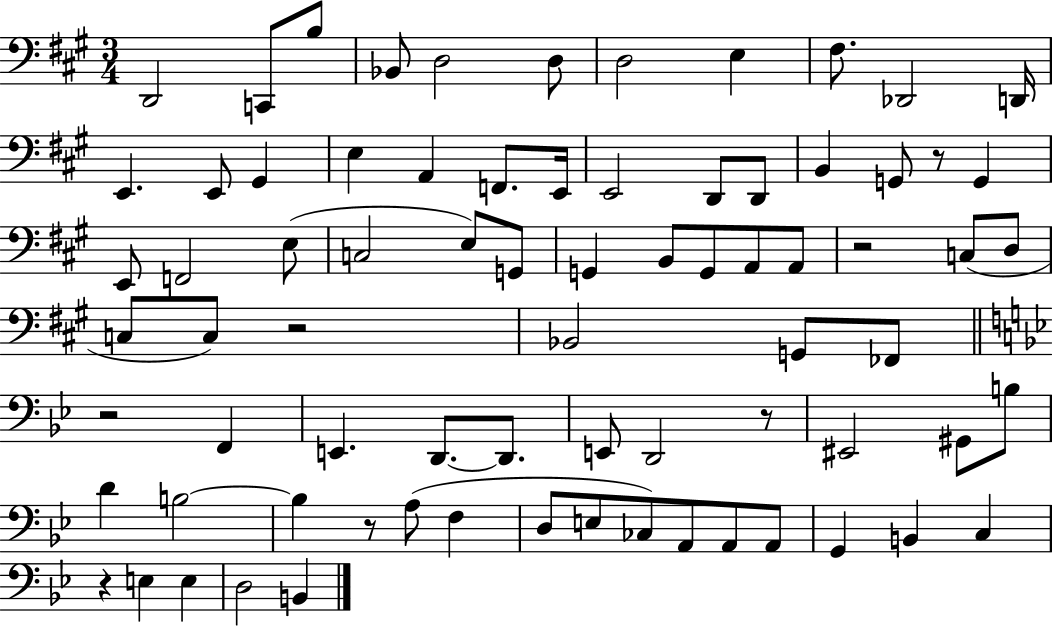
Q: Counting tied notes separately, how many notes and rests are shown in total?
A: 76